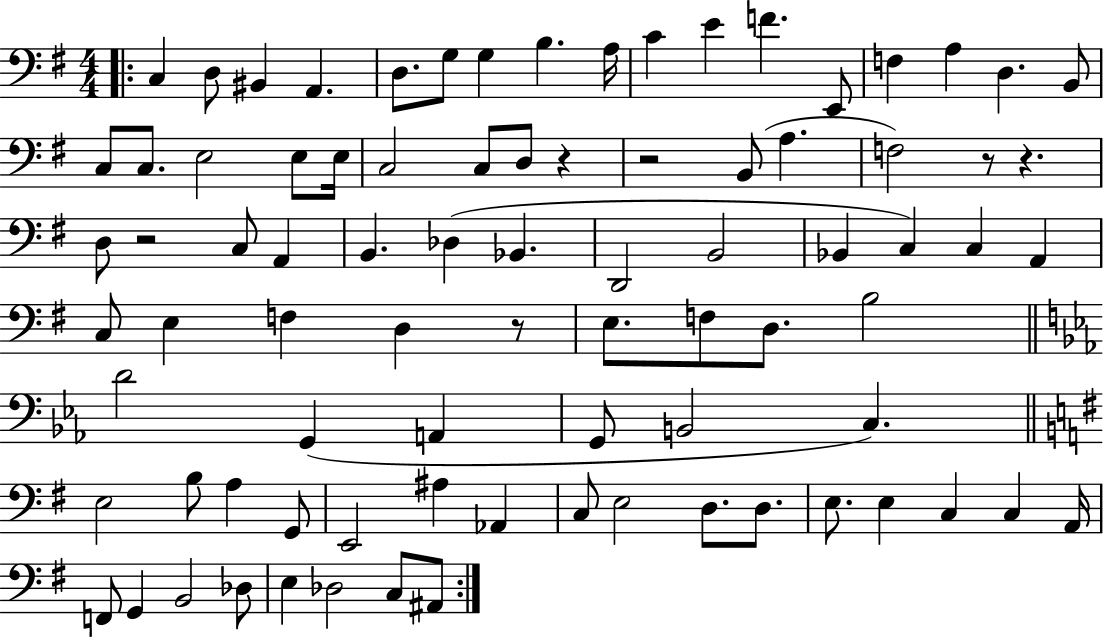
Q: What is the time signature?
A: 4/4